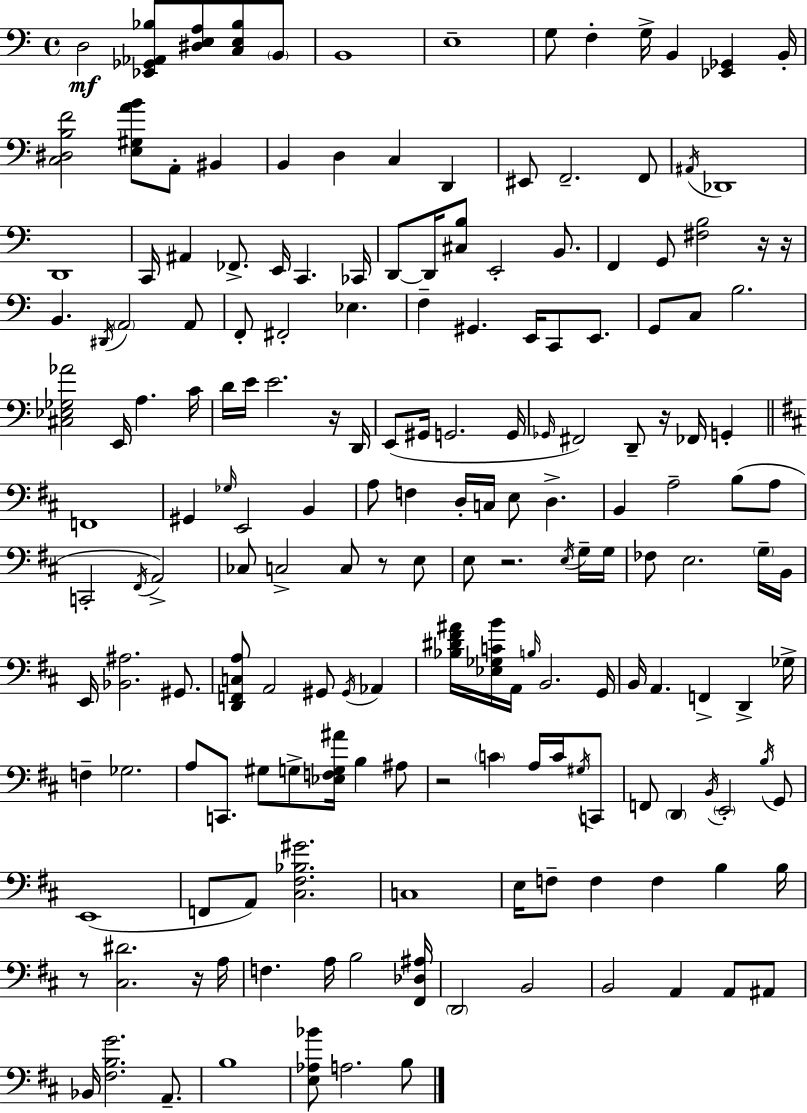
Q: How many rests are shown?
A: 9